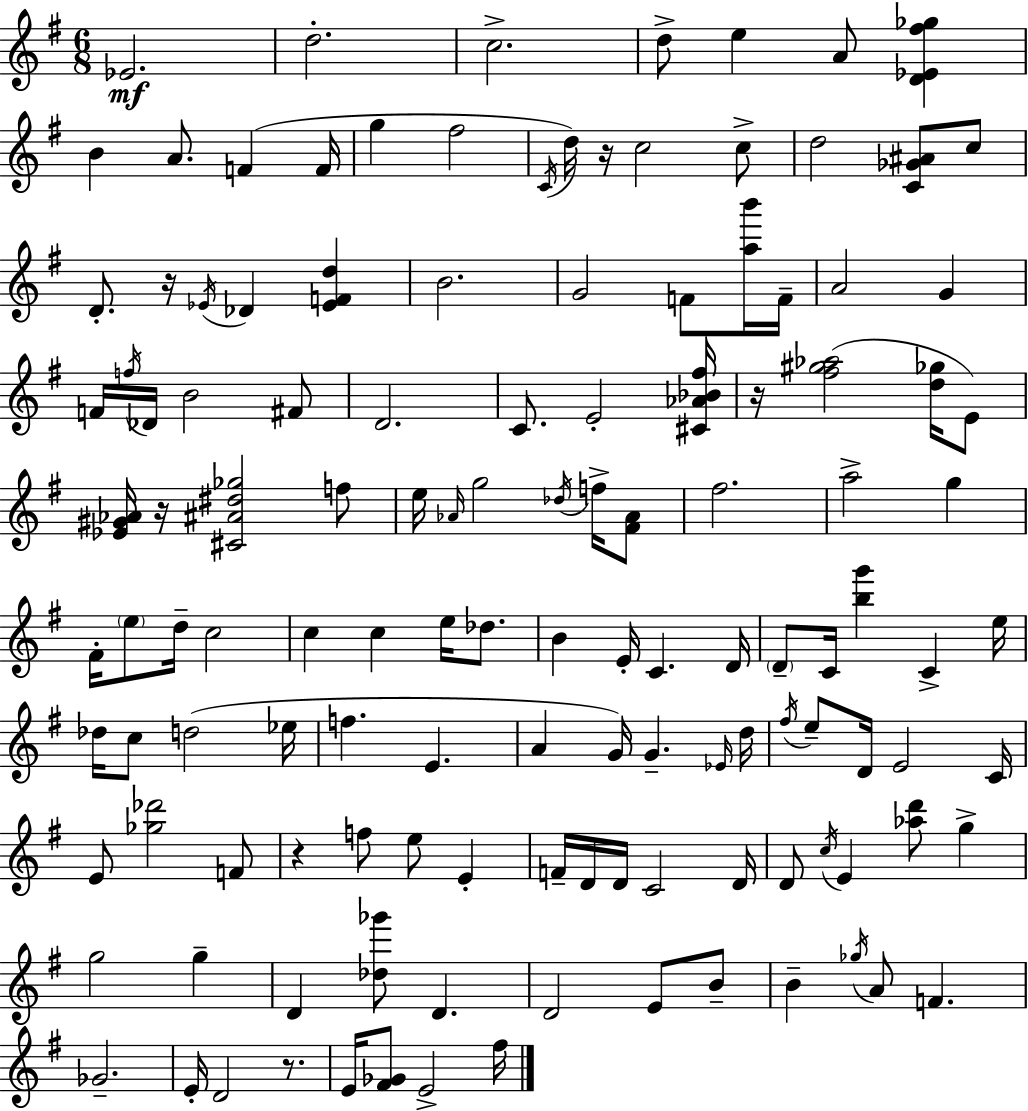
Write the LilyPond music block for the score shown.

{
  \clef treble
  \numericTimeSignature
  \time 6/8
  \key e \minor
  ees'2.\mf | d''2.-. | c''2.-> | d''8-> e''4 a'8 <d' ees' fis'' ges''>4 | \break b'4 a'8. f'4( f'16 | g''4 fis''2 | \acciaccatura { c'16 } d''16) r16 c''2 c''8-> | d''2 <c' ges' ais'>8 c''8 | \break d'8.-. r16 \acciaccatura { ees'16 } des'4 <ees' f' d''>4 | b'2. | g'2 f'8 <a'' b'''>16 f'16-- | a'2 g'4 | \break f'16 \acciaccatura { f''16 } des'16 b'2 fis'8 | d'2. | c'8. e'2-. <cis' aes' bes' fis''>16 | r16 <fis'' gis'' aes''>2( <d'' ges''>16 e'8) | \break <ees' gis' aes'>16 r16 <cis' ais' dis'' ges''>2 f''8 | e''16 \grace { aes'16 } g''2 \acciaccatura { des''16 } f''16-> <fis' aes'>8 | fis''2. | a''2-> g''4 | \break fis'16-. \parenthesize e''8 d''16-- c''2 | c''4 c''4 e''16 des''8. | b'4 e'16-. c'4. d'16 | \parenthesize d'8-- c'16 <b'' g'''>4 c'4-> e''16 | \break des''16 c''8 d''2( ees''16 | f''4. e'4. | a'4 g'16) g'4.-- \grace { ees'16 } d''16 | \acciaccatura { fis''16 } e''8-- d'16 e'2 c'16 | \break e'8 <ges'' des'''>2 f'8 | r4 f''8 e''8 e'4-. | f'16-- d'16 d'16 c'2 d'16 | d'8 \acciaccatura { c''16 } e'4 <aes'' d'''>8 g''4-> | \break g''2 g''4-- | d'4 <des'' ges'''>8 d'4. | d'2 e'8 b'8-- | b'4-- \acciaccatura { ges''16 } a'8 f'4. | \break ges'2.-- | e'16-. d'2 r8. | e'16 <fis' ges'>8 e'2-> fis''16 | \bar "|."
}